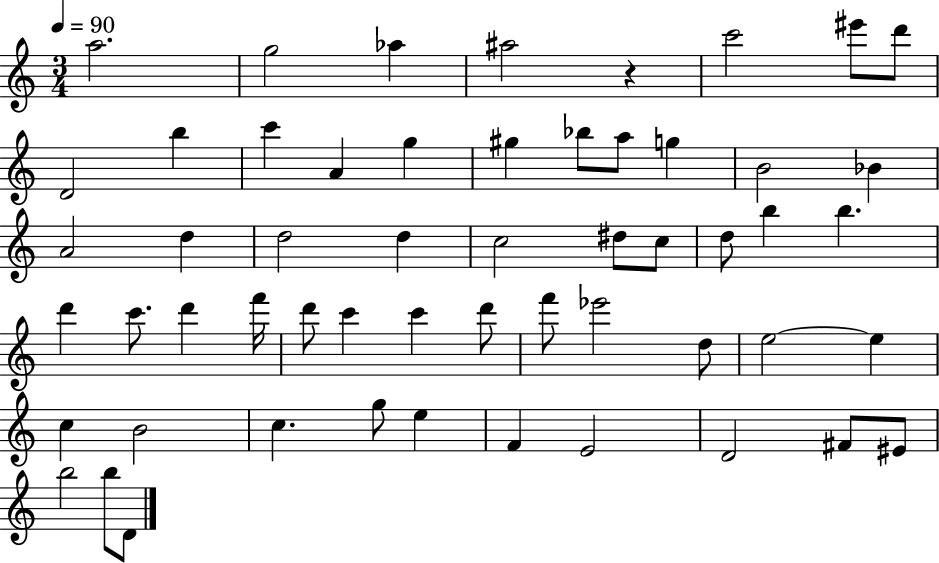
{
  \clef treble
  \numericTimeSignature
  \time 3/4
  \key c \major
  \tempo 4 = 90
  a''2. | g''2 aes''4 | ais''2 r4 | c'''2 eis'''8 d'''8 | \break d'2 b''4 | c'''4 a'4 g''4 | gis''4 bes''8 a''8 g''4 | b'2 bes'4 | \break a'2 d''4 | d''2 d''4 | c''2 dis''8 c''8 | d''8 b''4 b''4. | \break d'''4 c'''8. d'''4 f'''16 | d'''8 c'''4 c'''4 d'''8 | f'''8 ees'''2 d''8 | e''2~ e''4 | \break c''4 b'2 | c''4. g''8 e''4 | f'4 e'2 | d'2 fis'8 eis'8 | \break b''2 b''8 d'8 | \bar "|."
}